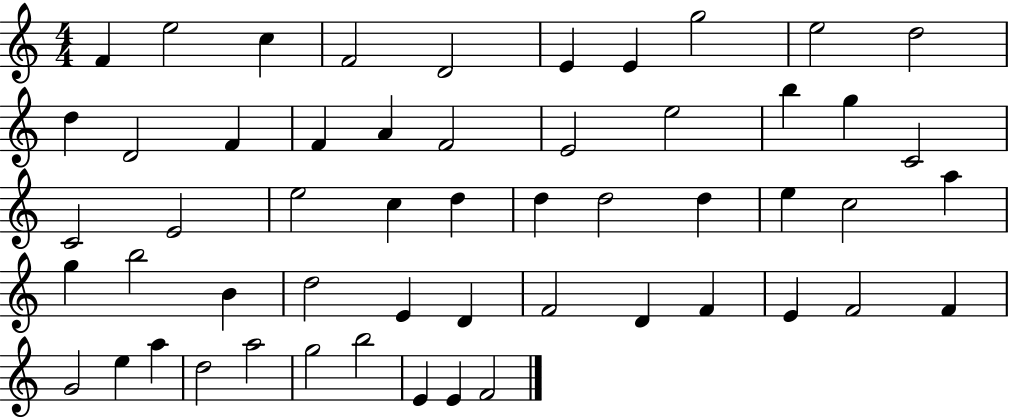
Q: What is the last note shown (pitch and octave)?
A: F4